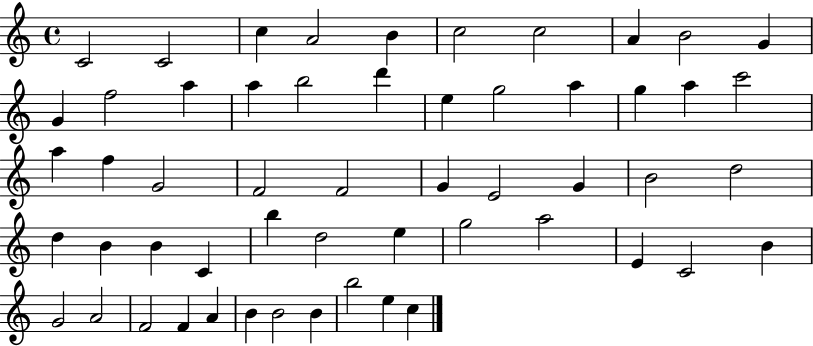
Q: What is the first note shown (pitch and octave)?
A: C4